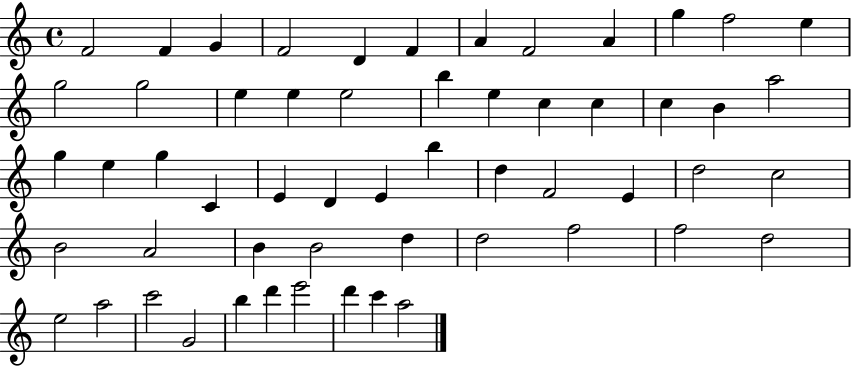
X:1
T:
M:C
L:1/8
K:C
F4 F2 G2 | F4 D2 F2 | A2 F4 A2 | g2 f4 e2 |
g4 g4 | e2 e2 e4 | b2 e2 c2 c2 | c2 B2 a4 |
g2 e2 g2 C2 | E2 D2 E2 b2 | d2 F4 E2 | d4 c4 |
B4 A4 | B2 B4 d2 | d4 f4 | f4 d4 |
e4 a4 | c'4 G4 | b2 d'2 e'4 | d'2 c'2 a4 |]